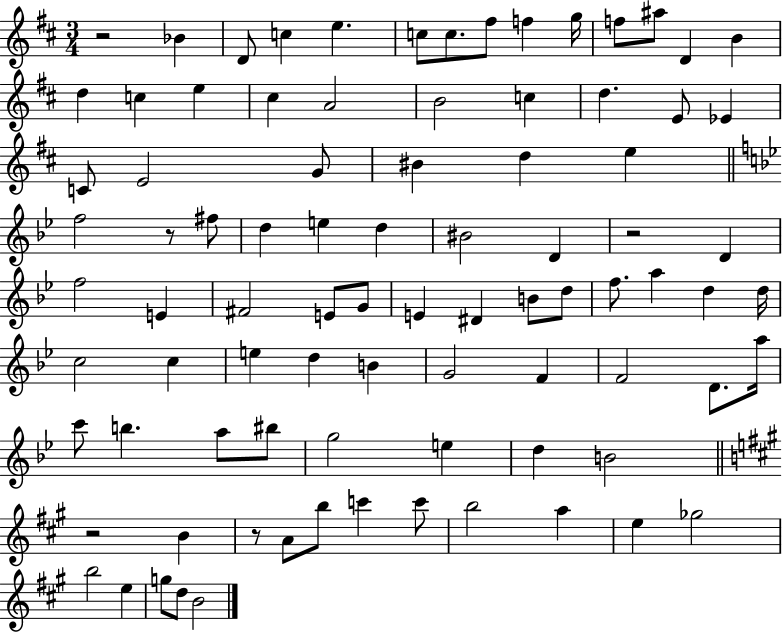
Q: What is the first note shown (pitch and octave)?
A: Bb4